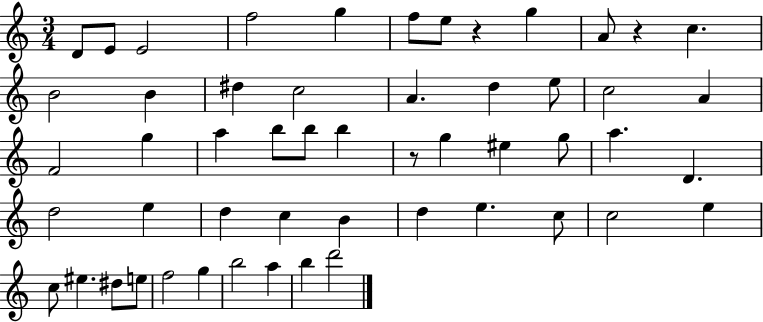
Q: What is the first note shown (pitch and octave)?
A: D4